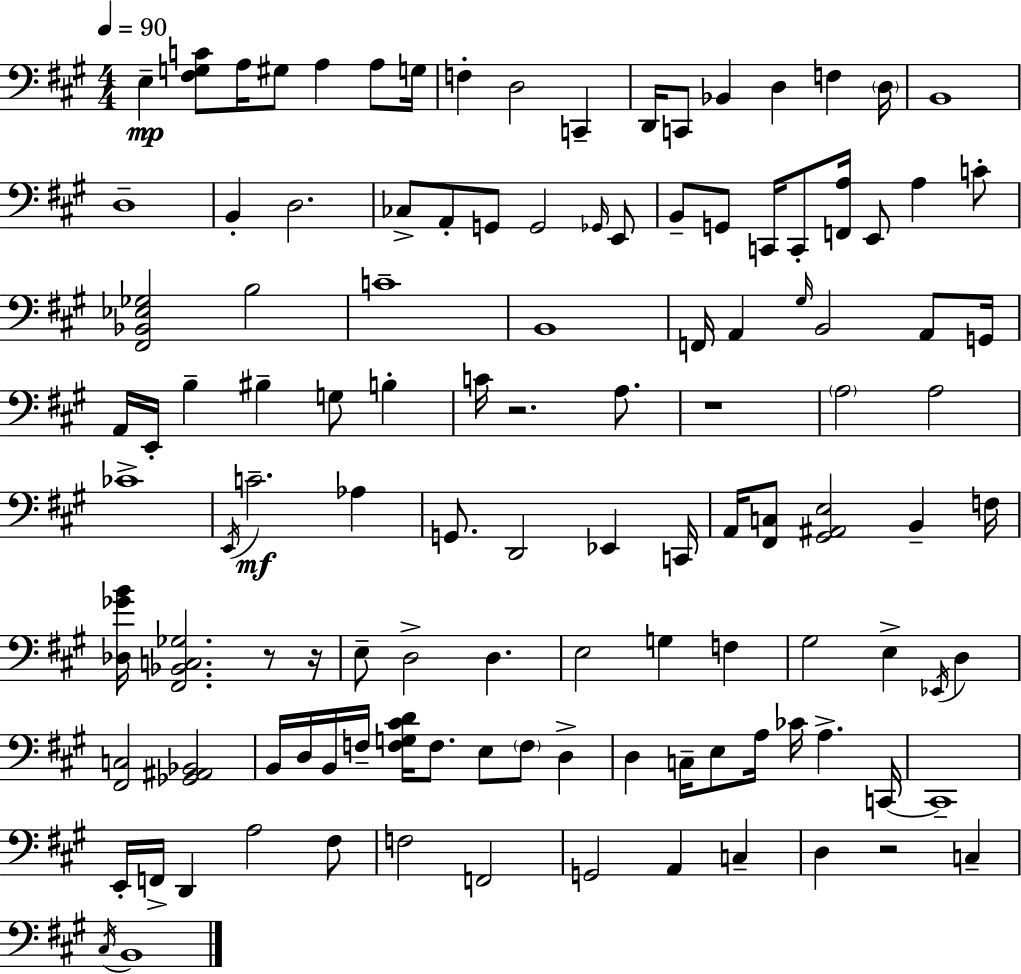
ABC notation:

X:1
T:
M:4/4
L:1/8
Q:1/4=90
K:A clef=bass
!mp!!tenuto!E,2 [F,=G,=C] A,/2 ^G, A,2 A, =G,/2 | .=F,2 D,4 !tenuto!=C,,2 | D,,/2 =C,, _B,,2 D,2 =F,2 D,/2 | B,,8 |
!tenuto!D,8 | .B,,2 D,6 | !accent!_C, .A,, =G,, =G,,4 {_G,,/2} E,, | !tenuto!B,, =G,, =C,,/2 .=C,, [=F,,A,]/2 E,, A,2 .=C |
[F,,_B,,_E,_G,]4 =B,4 | !tenuto!=C8 | B,,8 | =F,,/2 A,,2 {G,/2} B,,4 A,, =G,,/2 |
A,,/2 .E,,/2 !tenuto!B,2 !tenuto!^B,2 =G, .=B,2 | =C/2 z6 A,3/2 | z8 | A,4 A,4 |
!accent!_C8 | {/E,,/2} !mf!!tenuto!=C6 _A,2 | =G,,3/2 D,,4 _E,,2 =C,,/2 | A,,/2 [F,,=C,] [G,,^A,,E,]4 !tenuto!B,,2 =F,/2 |
[_D,_GB]/2 [F,,_B,,=C,_G,]6 z z/2 | !tenuto!E, !accent!D,4 D,3 | E,4 =G,2 =F,2 | G,4 !accent!E,2 {/_E,,/2} D,2 |
[F,,=C,]4 [_G,,^A,,_B,,]4 | B,,/2 D,/2 B,,/2 !tenuto!=F,/2 [=F,=G,CD]/2 =F,3/2 E, =F, !accent!D,2 | D,2 !tenuto!=C,/2 E, A,/2 _C/2 !accent!A,3 =C,,/2- | !tenuto!=C,,8 |
.E,,/2 !accent!=F,,/2 D,,2 A,4 ^F, | =F,4 =F,,4 | =G,,4 A,,2 !tenuto!=C,2 | D,2 z4 !tenuto!=C,2 |
{/C,/2} B,,8 |]